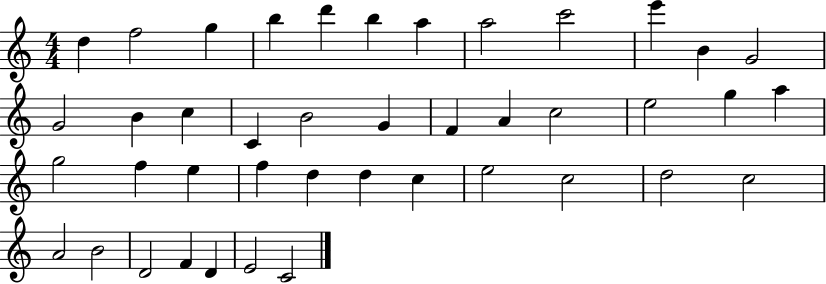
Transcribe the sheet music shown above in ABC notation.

X:1
T:
M:4/4
L:1/8
K:C
d2 f4 g2 | b2 d'2 b2 a2 | a4 c'4 | e'2 B2 G4 |
G4 B2 c2 | C2 B4 G2 | F2 A2 c4 | e4 g2 a2 |
g4 f2 e2 | f2 d2 d2 c2 | e4 c4 | d4 c4 |
A4 B4 | D4 F2 D2 | E4 C4 |]